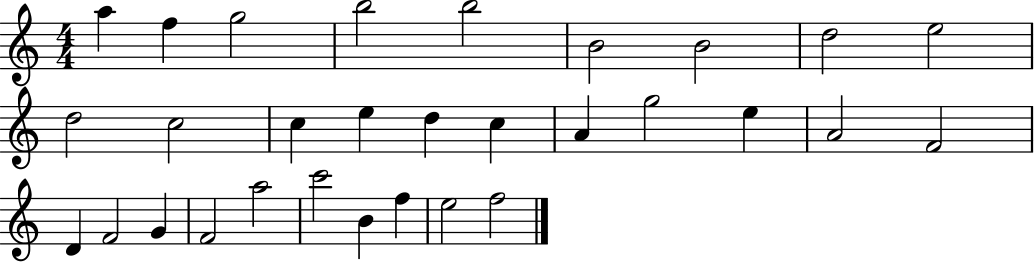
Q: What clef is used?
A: treble